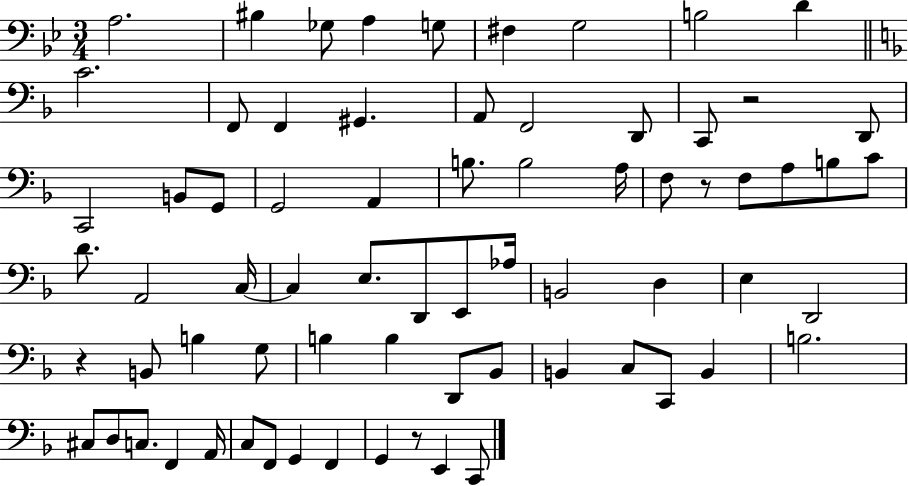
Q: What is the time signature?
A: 3/4